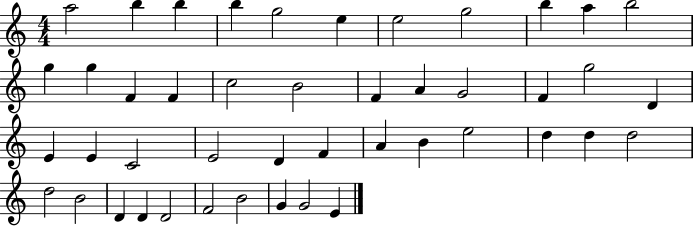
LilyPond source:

{
  \clef treble
  \numericTimeSignature
  \time 4/4
  \key c \major
  a''2 b''4 b''4 | b''4 g''2 e''4 | e''2 g''2 | b''4 a''4 b''2 | \break g''4 g''4 f'4 f'4 | c''2 b'2 | f'4 a'4 g'2 | f'4 g''2 d'4 | \break e'4 e'4 c'2 | e'2 d'4 f'4 | a'4 b'4 e''2 | d''4 d''4 d''2 | \break d''2 b'2 | d'4 d'4 d'2 | f'2 b'2 | g'4 g'2 e'4 | \break \bar "|."
}